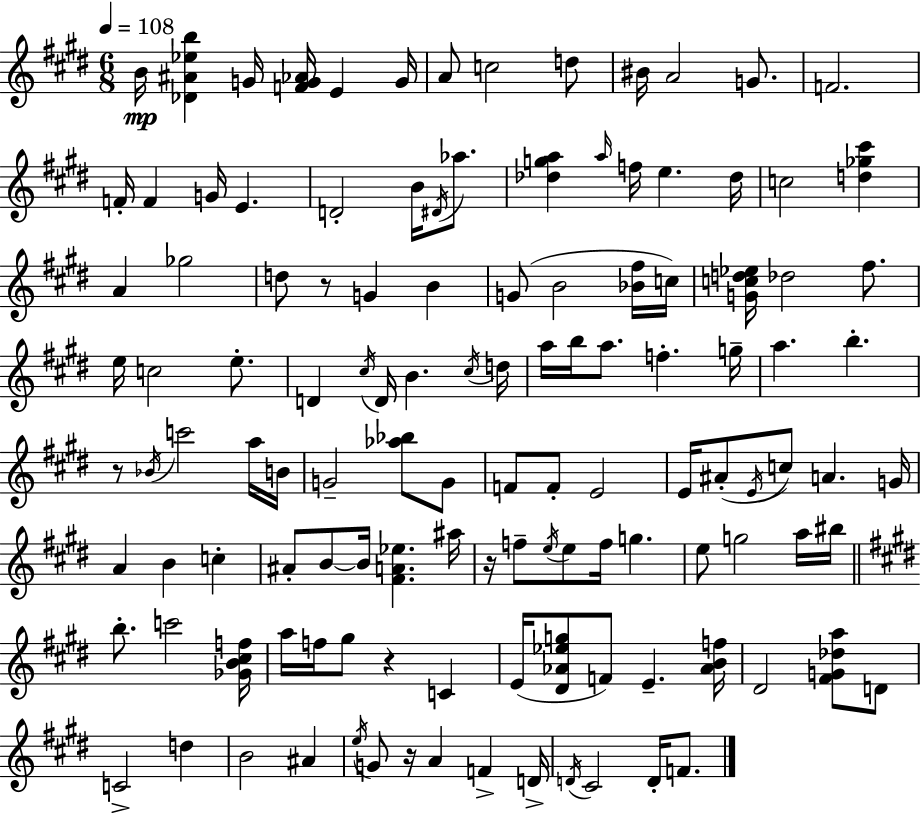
X:1
T:
M:6/8
L:1/8
Q:1/4=108
K:E
!mp!B/2 [_D^A_eb]2 =G/2 [=F=G_A]/2 =E2 =G/2 | A =c4 =d | ^B/2 A4 =G3/2 | =F6 |
.=F/2 =F2 =G/2 E3 | .=D4 B/2 {/^D/2} _a3/2 | [_d=ga]2 {a/2} =f/2 e3 _d/2 | =c4 [=d_g^c']2 |
A2 _g4 | =d z =G2 B2 | (=G B4 [_Bf]/2 =c/2) | [=G=c=d_e]/2 _d4 f3/2 |
e/2 =c4 .e3/2 | =D2 {/c/2} =D/2 B3 {/c/2} =d/2 | a/2 b/2 a3/2 .=f3 !tenuto!=g/2 | a3 .b3 |
z {/_B/2} =c'4 a/2 =B/2 | !tenuto!=G4 [_a_b] =G | =F .=F E4 | E/2 (.^A {/E/2} =c) =A3 =G/2 |
A2 B2 .=c2 | .^A B- B/2 [F=A_e]3 ^a/2 | z/2 !tenuto!=f {/e/2} e =f/2 =g3 | e =g4 a/2 ^b/2 ||
K:E
.b3/2 =c'4 [_GB^c=f]/2 | a/2 =f/2 g z2 =C2 | (E/2 [D_A_e=g] =F) !tenuto!=E3 [_AB=f]/2 | D4 [F=G_da] =D |
!accent!=C4 =d2 | B4 ^A2 | {/e/2} =G z/2 A2 !accent!=F2 !accent!=D/2 | {/=D/2} C4 .=D/2 =F3/2 |]